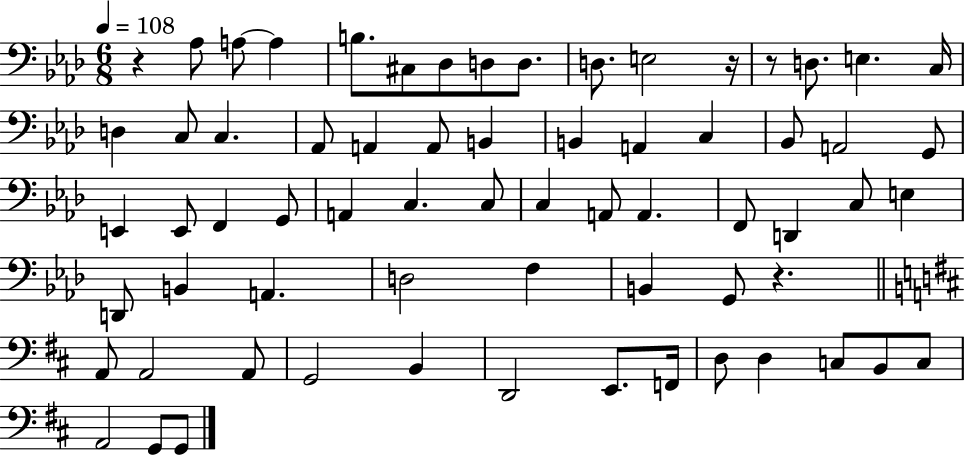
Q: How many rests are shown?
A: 4